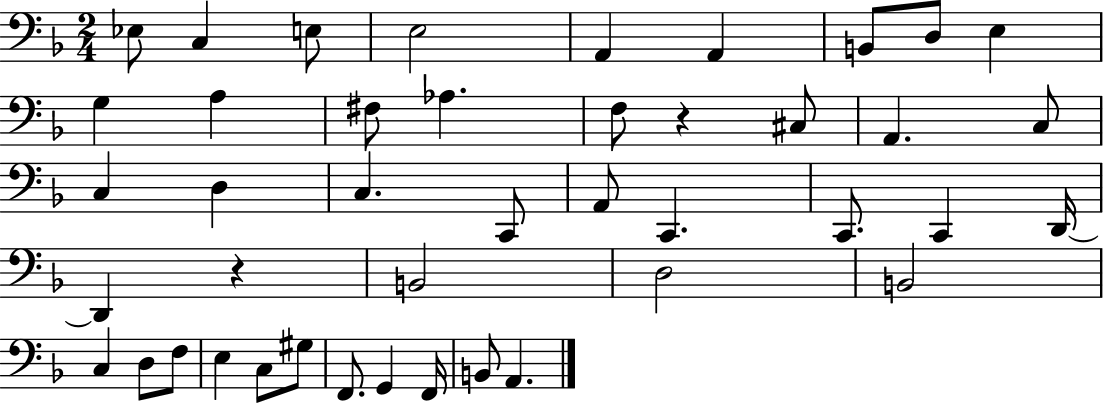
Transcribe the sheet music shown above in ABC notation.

X:1
T:
M:2/4
L:1/8
K:F clef=bass
_E, C,2 =E, | E,4 | A,,2 A,,2 | =B,, D, E,2 |
G,2 A,2 | ^F, _A,3 | F, z2 ^C, | A,,3 C, |
C,2 D,2 | C,3 C,, | A,, C,,3 | C,,3/2 C,,2 D,,/2- |
D,,2 z2 | =B,,4 | D,4 | =B,,4 |
C,2 D, F, | E,2 C, ^G, | F,,3/2 G,,2 F,,/2 | =B,, A,,3 |]